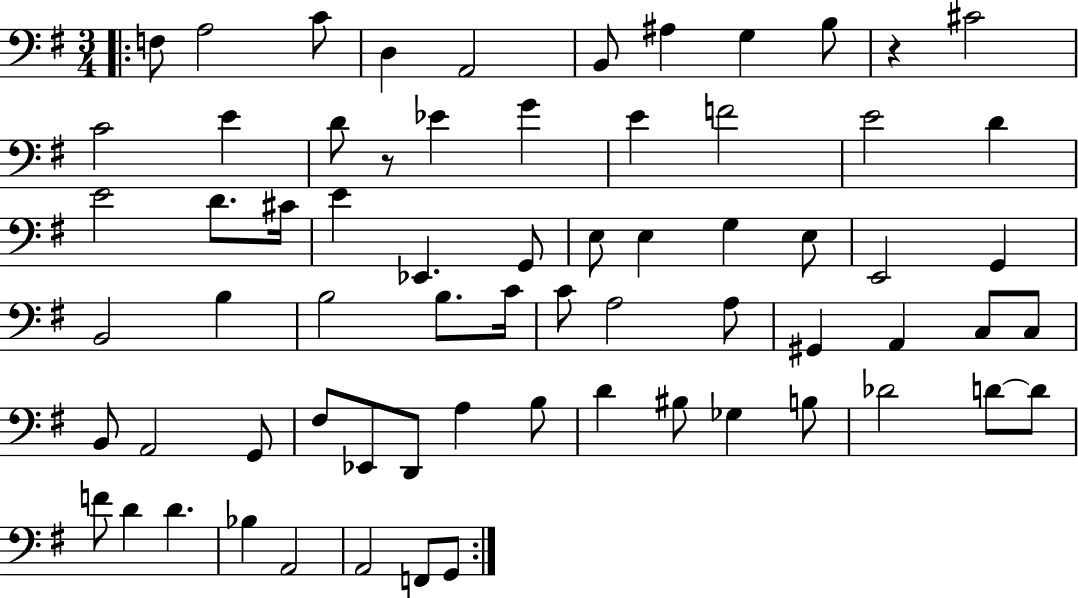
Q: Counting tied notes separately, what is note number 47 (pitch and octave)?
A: F#3